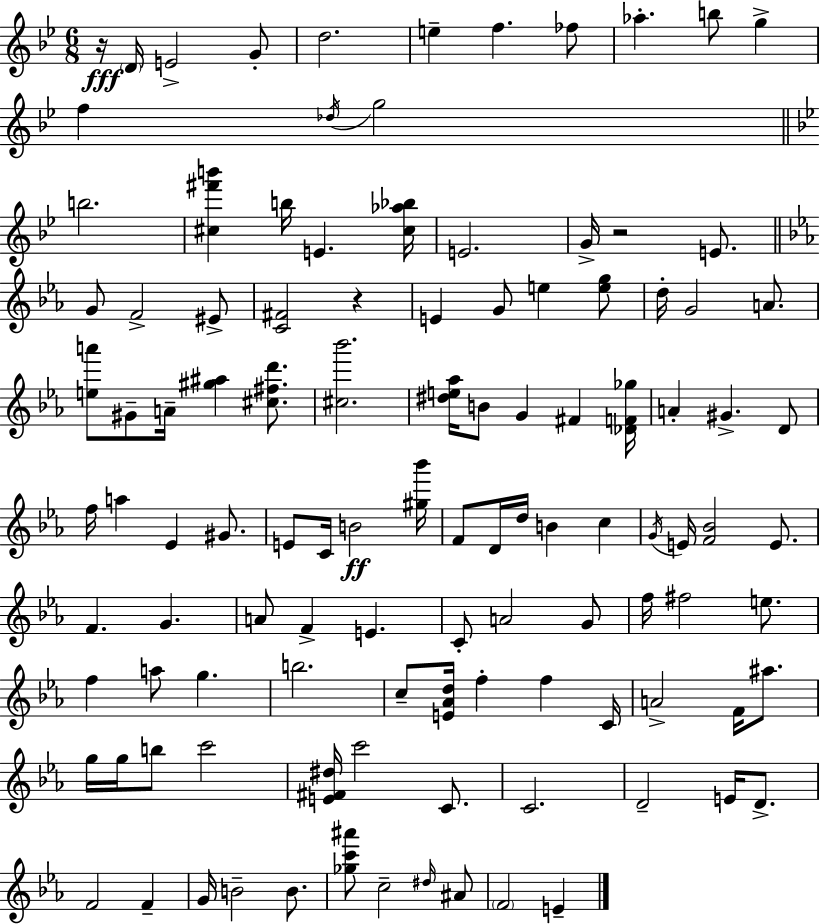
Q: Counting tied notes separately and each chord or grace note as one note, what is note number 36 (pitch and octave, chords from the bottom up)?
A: [G#5,A#5]